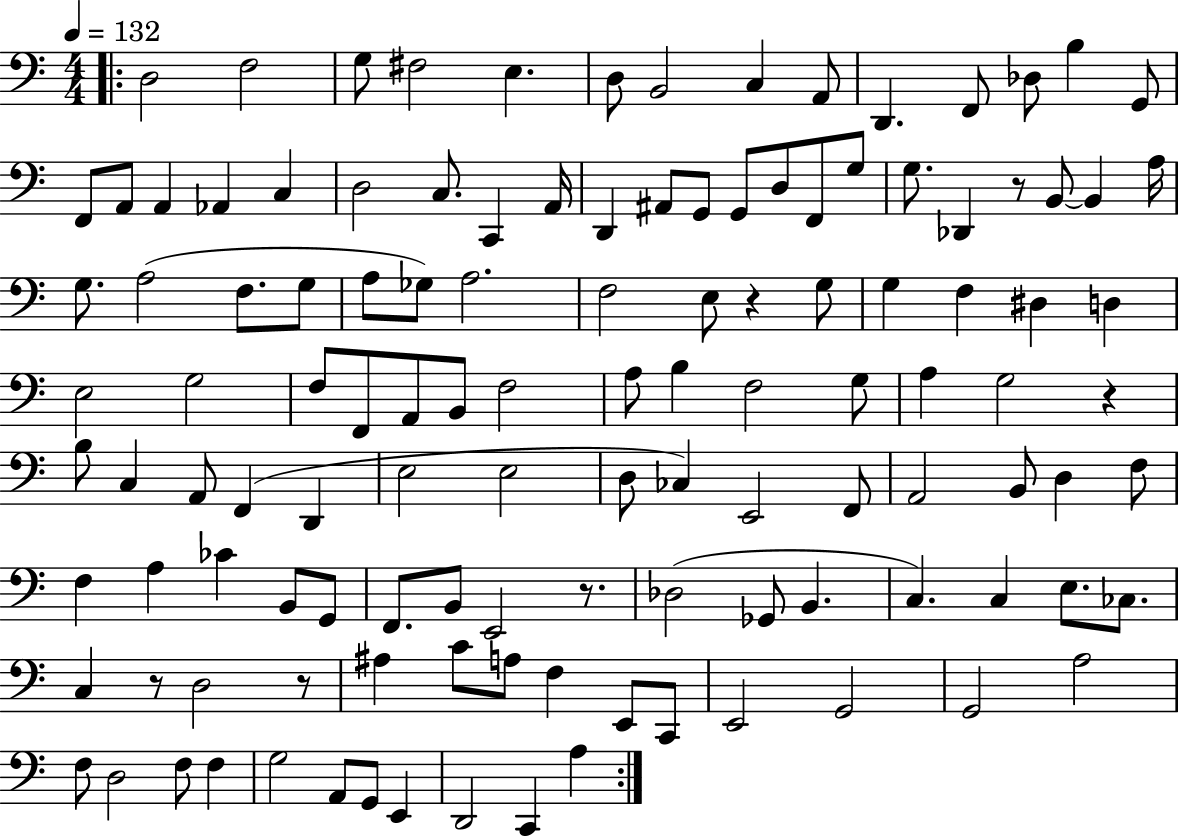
{
  \clef bass
  \numericTimeSignature
  \time 4/4
  \key c \major
  \tempo 4 = 132
  \repeat volta 2 { \bar ".|:" d2 f2 | g8 fis2 e4. | d8 b,2 c4 a,8 | d,4. f,8 des8 b4 g,8 | \break f,8 a,8 a,4 aes,4 c4 | d2 c8. c,4 a,16 | d,4 ais,8 g,8 g,8 d8 f,8 g8 | g8. des,4 r8 b,8~ b,4 a16 | \break g8. a2( f8. g8 | a8 ges8) a2. | f2 e8 r4 g8 | g4 f4 dis4 d4 | \break e2 g2 | f8 f,8 a,8 b,8 f2 | a8 b4 f2 g8 | a4 g2 r4 | \break b8 c4 a,8 f,4( d,4 | e2 e2 | d8 ces4) e,2 f,8 | a,2 b,8 d4 f8 | \break f4 a4 ces'4 b,8 g,8 | f,8. b,8 e,2 r8. | des2( ges,8 b,4. | c4.) c4 e8. ces8. | \break c4 r8 d2 r8 | ais4 c'8 a8 f4 e,8 c,8 | e,2 g,2 | g,2 a2 | \break f8 d2 f8 f4 | g2 a,8 g,8 e,4 | d,2 c,4 a4 | }
}